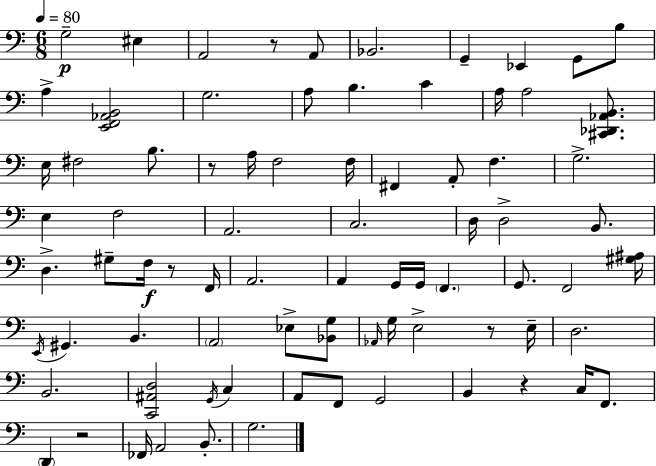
G3/h E#3/q A2/h R/e A2/e Bb2/h. G2/q Eb2/q G2/e B3/e A3/q [E2,F2,Ab2,B2]/h G3/h. A3/e B3/q. C4/q A3/s A3/h [C#2,Db2,Ab2,B2]/e. E3/s F#3/h B3/e. R/e A3/s F3/h F3/s F#2/q A2/e F3/q. G3/h. E3/q F3/h A2/h. C3/h. D3/s D3/h B2/e. D3/q. G#3/e F3/s R/e F2/s A2/h. A2/q G2/s G2/s F2/q. G2/e. F2/h [G#3,A#3]/s {E2/s} G#2/q. B2/q. A2/h Eb3/e [Bb2,G3]/e {Ab2/s} G3/s E3/h R/e E3/s D3/h. B2/h. [C2,A#2,D3]/h {G2/s} C3/q A2/e F2/e G2/h B2/q R/q C3/s F2/e. D2/q R/h Fb2/s A2/h B2/e. G3/h.